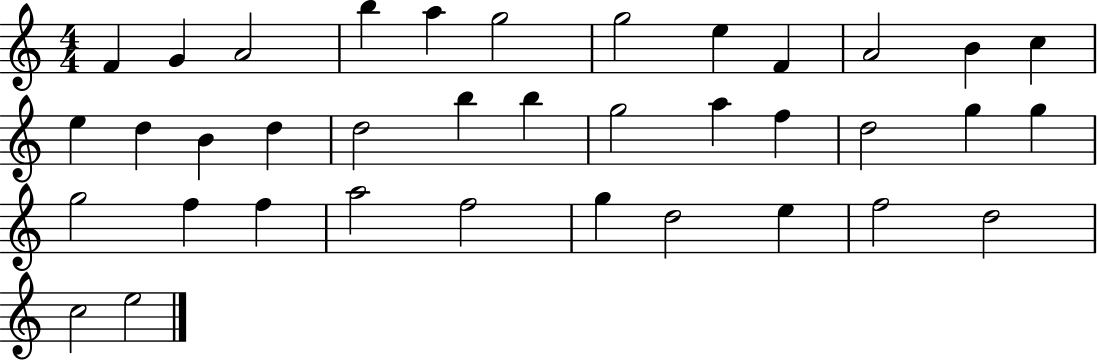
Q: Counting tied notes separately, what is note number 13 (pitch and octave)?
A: E5